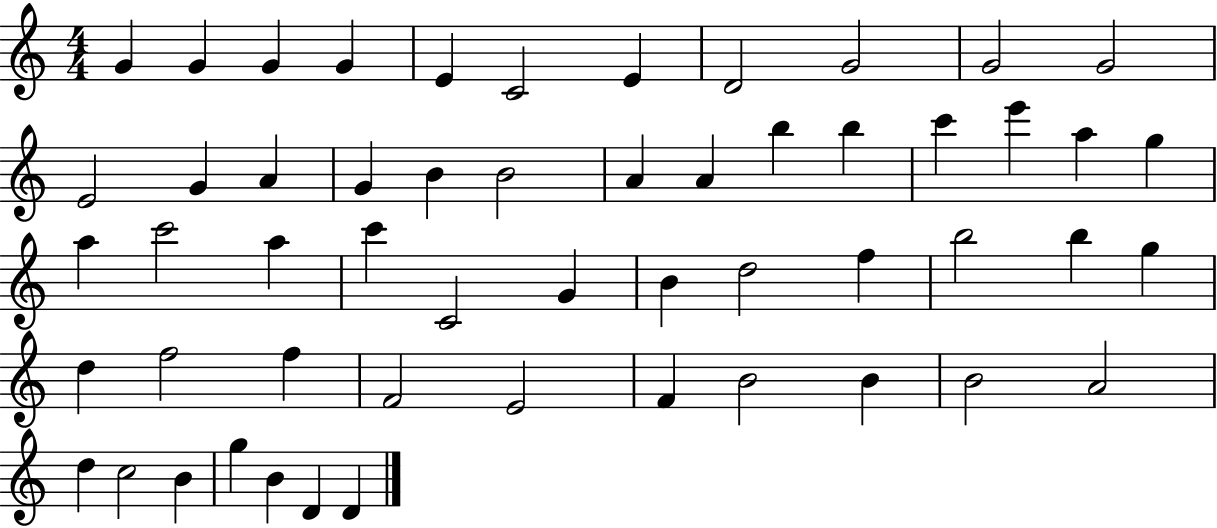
G4/q G4/q G4/q G4/q E4/q C4/h E4/q D4/h G4/h G4/h G4/h E4/h G4/q A4/q G4/q B4/q B4/h A4/q A4/q B5/q B5/q C6/q E6/q A5/q G5/q A5/q C6/h A5/q C6/q C4/h G4/q B4/q D5/h F5/q B5/h B5/q G5/q D5/q F5/h F5/q F4/h E4/h F4/q B4/h B4/q B4/h A4/h D5/q C5/h B4/q G5/q B4/q D4/q D4/q